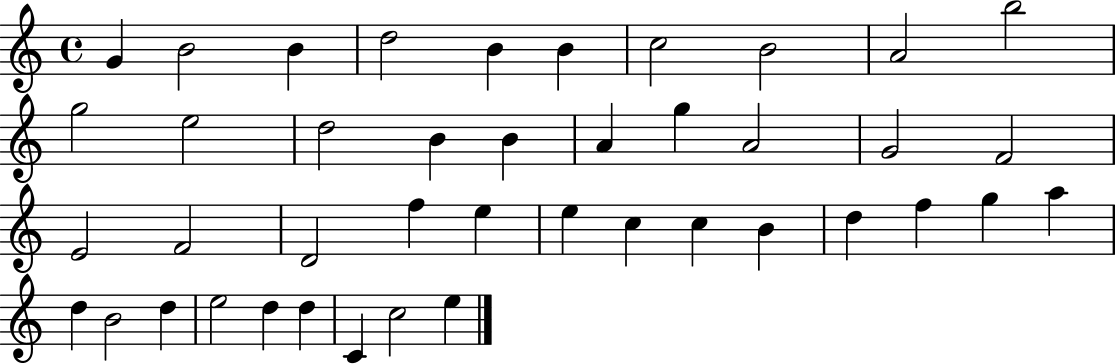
{
  \clef treble
  \time 4/4
  \defaultTimeSignature
  \key c \major
  g'4 b'2 b'4 | d''2 b'4 b'4 | c''2 b'2 | a'2 b''2 | \break g''2 e''2 | d''2 b'4 b'4 | a'4 g''4 a'2 | g'2 f'2 | \break e'2 f'2 | d'2 f''4 e''4 | e''4 c''4 c''4 b'4 | d''4 f''4 g''4 a''4 | \break d''4 b'2 d''4 | e''2 d''4 d''4 | c'4 c''2 e''4 | \bar "|."
}